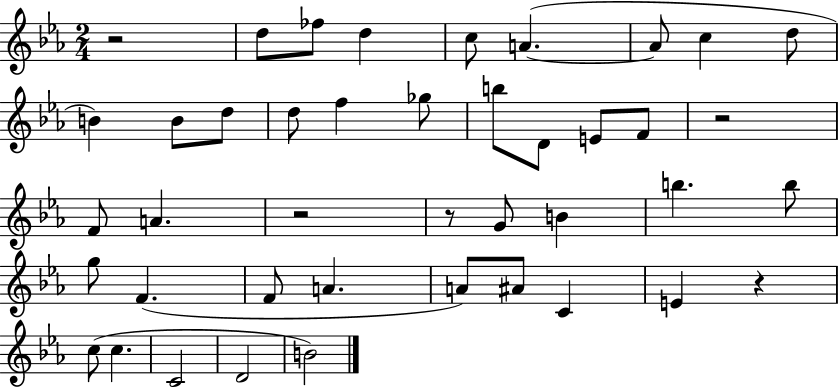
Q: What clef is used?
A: treble